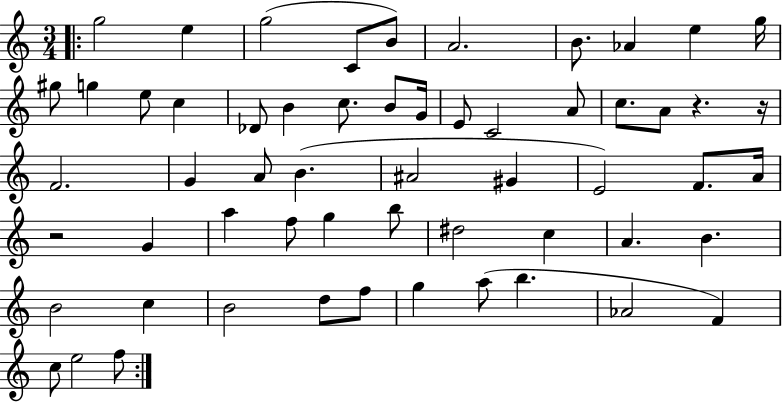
G5/h E5/q G5/h C4/e B4/e A4/h. B4/e. Ab4/q E5/q G5/s G#5/e G5/q E5/e C5/q Db4/e B4/q C5/e. B4/e G4/s E4/e C4/h A4/e C5/e. A4/e R/q. R/s F4/h. G4/q A4/e B4/q. A#4/h G#4/q E4/h F4/e. A4/s R/h G4/q A5/q F5/e G5/q B5/e D#5/h C5/q A4/q. B4/q. B4/h C5/q B4/h D5/e F5/e G5/q A5/e B5/q. Ab4/h F4/q C5/e E5/h F5/e